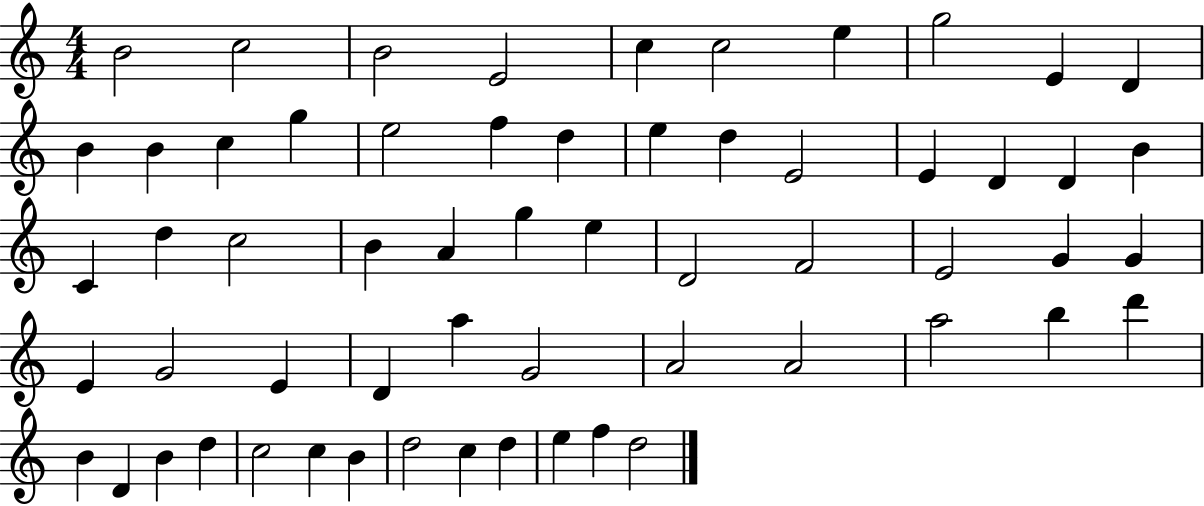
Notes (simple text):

B4/h C5/h B4/h E4/h C5/q C5/h E5/q G5/h E4/q D4/q B4/q B4/q C5/q G5/q E5/h F5/q D5/q E5/q D5/q E4/h E4/q D4/q D4/q B4/q C4/q D5/q C5/h B4/q A4/q G5/q E5/q D4/h F4/h E4/h G4/q G4/q E4/q G4/h E4/q D4/q A5/q G4/h A4/h A4/h A5/h B5/q D6/q B4/q D4/q B4/q D5/q C5/h C5/q B4/q D5/h C5/q D5/q E5/q F5/q D5/h